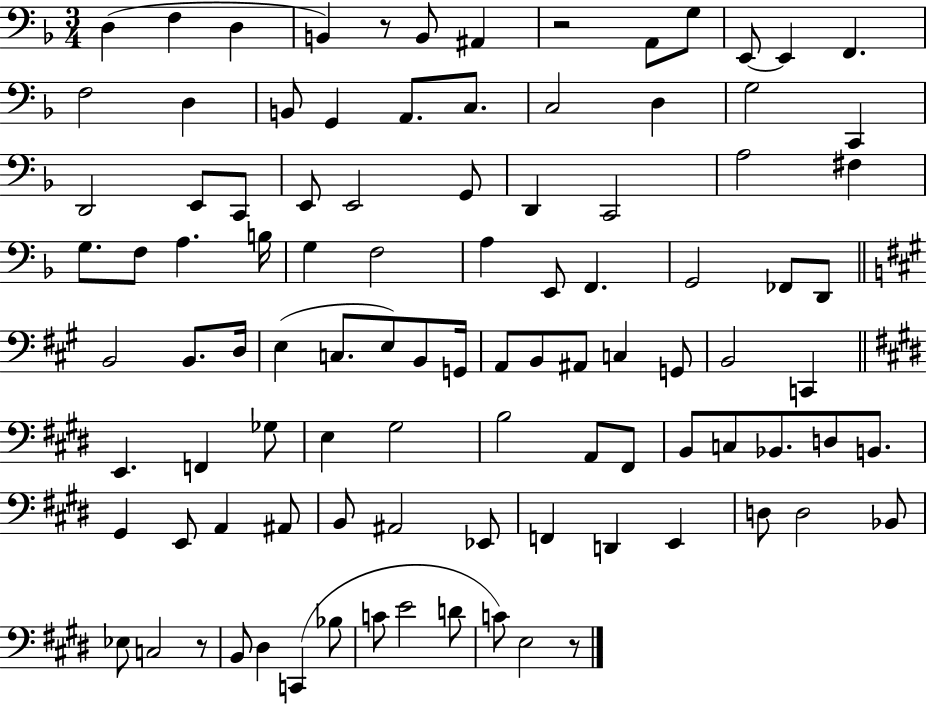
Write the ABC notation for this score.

X:1
T:
M:3/4
L:1/8
K:F clef=bass
(D,2 F,2 D,2 | =B,,2) z =B,, ^A,,2 | z4 A,, G, | E,,- E,,2 F,,3 |
F,4 D,2 | =B,, G,,2 A,,3/2 C,3/2 | C,4 D,2 | G,4 C,,2 |
D,,4 E,, C,, | E,, E,,4 G,, | D,,2 C,,4 | A,4 ^F,2 |
G,3/2 F, A,3 =B,/2 | G,2 F,4 | A,2 E,, F,,3 | G,,4 _F,, D,, ||
K:A clef=bass
B,,4 B,,3/2 D,/2 | (E,2 =C,3/2 E,) B,, =G,,/2 | A,, B,, ^A,, =C,2 =G,, | B,,4 =C,,2 ||
K:E clef=bass
E,,3 =F,,2 _G, | E,2 G,4 | B,4 A,, F,, | B,, =C, _B,,3/2 =D, =B,,3/2 |
G,,2 E,, A,,2 ^A,, | B,, ^A,,4 _E,, | =F,,2 =D,,2 E,,2 | =D, =D,4 _B,, |
_E, =C,4 z | B,, D,2 (=C,,2 _B, | =C E4 =D | =C) E,4 z |]